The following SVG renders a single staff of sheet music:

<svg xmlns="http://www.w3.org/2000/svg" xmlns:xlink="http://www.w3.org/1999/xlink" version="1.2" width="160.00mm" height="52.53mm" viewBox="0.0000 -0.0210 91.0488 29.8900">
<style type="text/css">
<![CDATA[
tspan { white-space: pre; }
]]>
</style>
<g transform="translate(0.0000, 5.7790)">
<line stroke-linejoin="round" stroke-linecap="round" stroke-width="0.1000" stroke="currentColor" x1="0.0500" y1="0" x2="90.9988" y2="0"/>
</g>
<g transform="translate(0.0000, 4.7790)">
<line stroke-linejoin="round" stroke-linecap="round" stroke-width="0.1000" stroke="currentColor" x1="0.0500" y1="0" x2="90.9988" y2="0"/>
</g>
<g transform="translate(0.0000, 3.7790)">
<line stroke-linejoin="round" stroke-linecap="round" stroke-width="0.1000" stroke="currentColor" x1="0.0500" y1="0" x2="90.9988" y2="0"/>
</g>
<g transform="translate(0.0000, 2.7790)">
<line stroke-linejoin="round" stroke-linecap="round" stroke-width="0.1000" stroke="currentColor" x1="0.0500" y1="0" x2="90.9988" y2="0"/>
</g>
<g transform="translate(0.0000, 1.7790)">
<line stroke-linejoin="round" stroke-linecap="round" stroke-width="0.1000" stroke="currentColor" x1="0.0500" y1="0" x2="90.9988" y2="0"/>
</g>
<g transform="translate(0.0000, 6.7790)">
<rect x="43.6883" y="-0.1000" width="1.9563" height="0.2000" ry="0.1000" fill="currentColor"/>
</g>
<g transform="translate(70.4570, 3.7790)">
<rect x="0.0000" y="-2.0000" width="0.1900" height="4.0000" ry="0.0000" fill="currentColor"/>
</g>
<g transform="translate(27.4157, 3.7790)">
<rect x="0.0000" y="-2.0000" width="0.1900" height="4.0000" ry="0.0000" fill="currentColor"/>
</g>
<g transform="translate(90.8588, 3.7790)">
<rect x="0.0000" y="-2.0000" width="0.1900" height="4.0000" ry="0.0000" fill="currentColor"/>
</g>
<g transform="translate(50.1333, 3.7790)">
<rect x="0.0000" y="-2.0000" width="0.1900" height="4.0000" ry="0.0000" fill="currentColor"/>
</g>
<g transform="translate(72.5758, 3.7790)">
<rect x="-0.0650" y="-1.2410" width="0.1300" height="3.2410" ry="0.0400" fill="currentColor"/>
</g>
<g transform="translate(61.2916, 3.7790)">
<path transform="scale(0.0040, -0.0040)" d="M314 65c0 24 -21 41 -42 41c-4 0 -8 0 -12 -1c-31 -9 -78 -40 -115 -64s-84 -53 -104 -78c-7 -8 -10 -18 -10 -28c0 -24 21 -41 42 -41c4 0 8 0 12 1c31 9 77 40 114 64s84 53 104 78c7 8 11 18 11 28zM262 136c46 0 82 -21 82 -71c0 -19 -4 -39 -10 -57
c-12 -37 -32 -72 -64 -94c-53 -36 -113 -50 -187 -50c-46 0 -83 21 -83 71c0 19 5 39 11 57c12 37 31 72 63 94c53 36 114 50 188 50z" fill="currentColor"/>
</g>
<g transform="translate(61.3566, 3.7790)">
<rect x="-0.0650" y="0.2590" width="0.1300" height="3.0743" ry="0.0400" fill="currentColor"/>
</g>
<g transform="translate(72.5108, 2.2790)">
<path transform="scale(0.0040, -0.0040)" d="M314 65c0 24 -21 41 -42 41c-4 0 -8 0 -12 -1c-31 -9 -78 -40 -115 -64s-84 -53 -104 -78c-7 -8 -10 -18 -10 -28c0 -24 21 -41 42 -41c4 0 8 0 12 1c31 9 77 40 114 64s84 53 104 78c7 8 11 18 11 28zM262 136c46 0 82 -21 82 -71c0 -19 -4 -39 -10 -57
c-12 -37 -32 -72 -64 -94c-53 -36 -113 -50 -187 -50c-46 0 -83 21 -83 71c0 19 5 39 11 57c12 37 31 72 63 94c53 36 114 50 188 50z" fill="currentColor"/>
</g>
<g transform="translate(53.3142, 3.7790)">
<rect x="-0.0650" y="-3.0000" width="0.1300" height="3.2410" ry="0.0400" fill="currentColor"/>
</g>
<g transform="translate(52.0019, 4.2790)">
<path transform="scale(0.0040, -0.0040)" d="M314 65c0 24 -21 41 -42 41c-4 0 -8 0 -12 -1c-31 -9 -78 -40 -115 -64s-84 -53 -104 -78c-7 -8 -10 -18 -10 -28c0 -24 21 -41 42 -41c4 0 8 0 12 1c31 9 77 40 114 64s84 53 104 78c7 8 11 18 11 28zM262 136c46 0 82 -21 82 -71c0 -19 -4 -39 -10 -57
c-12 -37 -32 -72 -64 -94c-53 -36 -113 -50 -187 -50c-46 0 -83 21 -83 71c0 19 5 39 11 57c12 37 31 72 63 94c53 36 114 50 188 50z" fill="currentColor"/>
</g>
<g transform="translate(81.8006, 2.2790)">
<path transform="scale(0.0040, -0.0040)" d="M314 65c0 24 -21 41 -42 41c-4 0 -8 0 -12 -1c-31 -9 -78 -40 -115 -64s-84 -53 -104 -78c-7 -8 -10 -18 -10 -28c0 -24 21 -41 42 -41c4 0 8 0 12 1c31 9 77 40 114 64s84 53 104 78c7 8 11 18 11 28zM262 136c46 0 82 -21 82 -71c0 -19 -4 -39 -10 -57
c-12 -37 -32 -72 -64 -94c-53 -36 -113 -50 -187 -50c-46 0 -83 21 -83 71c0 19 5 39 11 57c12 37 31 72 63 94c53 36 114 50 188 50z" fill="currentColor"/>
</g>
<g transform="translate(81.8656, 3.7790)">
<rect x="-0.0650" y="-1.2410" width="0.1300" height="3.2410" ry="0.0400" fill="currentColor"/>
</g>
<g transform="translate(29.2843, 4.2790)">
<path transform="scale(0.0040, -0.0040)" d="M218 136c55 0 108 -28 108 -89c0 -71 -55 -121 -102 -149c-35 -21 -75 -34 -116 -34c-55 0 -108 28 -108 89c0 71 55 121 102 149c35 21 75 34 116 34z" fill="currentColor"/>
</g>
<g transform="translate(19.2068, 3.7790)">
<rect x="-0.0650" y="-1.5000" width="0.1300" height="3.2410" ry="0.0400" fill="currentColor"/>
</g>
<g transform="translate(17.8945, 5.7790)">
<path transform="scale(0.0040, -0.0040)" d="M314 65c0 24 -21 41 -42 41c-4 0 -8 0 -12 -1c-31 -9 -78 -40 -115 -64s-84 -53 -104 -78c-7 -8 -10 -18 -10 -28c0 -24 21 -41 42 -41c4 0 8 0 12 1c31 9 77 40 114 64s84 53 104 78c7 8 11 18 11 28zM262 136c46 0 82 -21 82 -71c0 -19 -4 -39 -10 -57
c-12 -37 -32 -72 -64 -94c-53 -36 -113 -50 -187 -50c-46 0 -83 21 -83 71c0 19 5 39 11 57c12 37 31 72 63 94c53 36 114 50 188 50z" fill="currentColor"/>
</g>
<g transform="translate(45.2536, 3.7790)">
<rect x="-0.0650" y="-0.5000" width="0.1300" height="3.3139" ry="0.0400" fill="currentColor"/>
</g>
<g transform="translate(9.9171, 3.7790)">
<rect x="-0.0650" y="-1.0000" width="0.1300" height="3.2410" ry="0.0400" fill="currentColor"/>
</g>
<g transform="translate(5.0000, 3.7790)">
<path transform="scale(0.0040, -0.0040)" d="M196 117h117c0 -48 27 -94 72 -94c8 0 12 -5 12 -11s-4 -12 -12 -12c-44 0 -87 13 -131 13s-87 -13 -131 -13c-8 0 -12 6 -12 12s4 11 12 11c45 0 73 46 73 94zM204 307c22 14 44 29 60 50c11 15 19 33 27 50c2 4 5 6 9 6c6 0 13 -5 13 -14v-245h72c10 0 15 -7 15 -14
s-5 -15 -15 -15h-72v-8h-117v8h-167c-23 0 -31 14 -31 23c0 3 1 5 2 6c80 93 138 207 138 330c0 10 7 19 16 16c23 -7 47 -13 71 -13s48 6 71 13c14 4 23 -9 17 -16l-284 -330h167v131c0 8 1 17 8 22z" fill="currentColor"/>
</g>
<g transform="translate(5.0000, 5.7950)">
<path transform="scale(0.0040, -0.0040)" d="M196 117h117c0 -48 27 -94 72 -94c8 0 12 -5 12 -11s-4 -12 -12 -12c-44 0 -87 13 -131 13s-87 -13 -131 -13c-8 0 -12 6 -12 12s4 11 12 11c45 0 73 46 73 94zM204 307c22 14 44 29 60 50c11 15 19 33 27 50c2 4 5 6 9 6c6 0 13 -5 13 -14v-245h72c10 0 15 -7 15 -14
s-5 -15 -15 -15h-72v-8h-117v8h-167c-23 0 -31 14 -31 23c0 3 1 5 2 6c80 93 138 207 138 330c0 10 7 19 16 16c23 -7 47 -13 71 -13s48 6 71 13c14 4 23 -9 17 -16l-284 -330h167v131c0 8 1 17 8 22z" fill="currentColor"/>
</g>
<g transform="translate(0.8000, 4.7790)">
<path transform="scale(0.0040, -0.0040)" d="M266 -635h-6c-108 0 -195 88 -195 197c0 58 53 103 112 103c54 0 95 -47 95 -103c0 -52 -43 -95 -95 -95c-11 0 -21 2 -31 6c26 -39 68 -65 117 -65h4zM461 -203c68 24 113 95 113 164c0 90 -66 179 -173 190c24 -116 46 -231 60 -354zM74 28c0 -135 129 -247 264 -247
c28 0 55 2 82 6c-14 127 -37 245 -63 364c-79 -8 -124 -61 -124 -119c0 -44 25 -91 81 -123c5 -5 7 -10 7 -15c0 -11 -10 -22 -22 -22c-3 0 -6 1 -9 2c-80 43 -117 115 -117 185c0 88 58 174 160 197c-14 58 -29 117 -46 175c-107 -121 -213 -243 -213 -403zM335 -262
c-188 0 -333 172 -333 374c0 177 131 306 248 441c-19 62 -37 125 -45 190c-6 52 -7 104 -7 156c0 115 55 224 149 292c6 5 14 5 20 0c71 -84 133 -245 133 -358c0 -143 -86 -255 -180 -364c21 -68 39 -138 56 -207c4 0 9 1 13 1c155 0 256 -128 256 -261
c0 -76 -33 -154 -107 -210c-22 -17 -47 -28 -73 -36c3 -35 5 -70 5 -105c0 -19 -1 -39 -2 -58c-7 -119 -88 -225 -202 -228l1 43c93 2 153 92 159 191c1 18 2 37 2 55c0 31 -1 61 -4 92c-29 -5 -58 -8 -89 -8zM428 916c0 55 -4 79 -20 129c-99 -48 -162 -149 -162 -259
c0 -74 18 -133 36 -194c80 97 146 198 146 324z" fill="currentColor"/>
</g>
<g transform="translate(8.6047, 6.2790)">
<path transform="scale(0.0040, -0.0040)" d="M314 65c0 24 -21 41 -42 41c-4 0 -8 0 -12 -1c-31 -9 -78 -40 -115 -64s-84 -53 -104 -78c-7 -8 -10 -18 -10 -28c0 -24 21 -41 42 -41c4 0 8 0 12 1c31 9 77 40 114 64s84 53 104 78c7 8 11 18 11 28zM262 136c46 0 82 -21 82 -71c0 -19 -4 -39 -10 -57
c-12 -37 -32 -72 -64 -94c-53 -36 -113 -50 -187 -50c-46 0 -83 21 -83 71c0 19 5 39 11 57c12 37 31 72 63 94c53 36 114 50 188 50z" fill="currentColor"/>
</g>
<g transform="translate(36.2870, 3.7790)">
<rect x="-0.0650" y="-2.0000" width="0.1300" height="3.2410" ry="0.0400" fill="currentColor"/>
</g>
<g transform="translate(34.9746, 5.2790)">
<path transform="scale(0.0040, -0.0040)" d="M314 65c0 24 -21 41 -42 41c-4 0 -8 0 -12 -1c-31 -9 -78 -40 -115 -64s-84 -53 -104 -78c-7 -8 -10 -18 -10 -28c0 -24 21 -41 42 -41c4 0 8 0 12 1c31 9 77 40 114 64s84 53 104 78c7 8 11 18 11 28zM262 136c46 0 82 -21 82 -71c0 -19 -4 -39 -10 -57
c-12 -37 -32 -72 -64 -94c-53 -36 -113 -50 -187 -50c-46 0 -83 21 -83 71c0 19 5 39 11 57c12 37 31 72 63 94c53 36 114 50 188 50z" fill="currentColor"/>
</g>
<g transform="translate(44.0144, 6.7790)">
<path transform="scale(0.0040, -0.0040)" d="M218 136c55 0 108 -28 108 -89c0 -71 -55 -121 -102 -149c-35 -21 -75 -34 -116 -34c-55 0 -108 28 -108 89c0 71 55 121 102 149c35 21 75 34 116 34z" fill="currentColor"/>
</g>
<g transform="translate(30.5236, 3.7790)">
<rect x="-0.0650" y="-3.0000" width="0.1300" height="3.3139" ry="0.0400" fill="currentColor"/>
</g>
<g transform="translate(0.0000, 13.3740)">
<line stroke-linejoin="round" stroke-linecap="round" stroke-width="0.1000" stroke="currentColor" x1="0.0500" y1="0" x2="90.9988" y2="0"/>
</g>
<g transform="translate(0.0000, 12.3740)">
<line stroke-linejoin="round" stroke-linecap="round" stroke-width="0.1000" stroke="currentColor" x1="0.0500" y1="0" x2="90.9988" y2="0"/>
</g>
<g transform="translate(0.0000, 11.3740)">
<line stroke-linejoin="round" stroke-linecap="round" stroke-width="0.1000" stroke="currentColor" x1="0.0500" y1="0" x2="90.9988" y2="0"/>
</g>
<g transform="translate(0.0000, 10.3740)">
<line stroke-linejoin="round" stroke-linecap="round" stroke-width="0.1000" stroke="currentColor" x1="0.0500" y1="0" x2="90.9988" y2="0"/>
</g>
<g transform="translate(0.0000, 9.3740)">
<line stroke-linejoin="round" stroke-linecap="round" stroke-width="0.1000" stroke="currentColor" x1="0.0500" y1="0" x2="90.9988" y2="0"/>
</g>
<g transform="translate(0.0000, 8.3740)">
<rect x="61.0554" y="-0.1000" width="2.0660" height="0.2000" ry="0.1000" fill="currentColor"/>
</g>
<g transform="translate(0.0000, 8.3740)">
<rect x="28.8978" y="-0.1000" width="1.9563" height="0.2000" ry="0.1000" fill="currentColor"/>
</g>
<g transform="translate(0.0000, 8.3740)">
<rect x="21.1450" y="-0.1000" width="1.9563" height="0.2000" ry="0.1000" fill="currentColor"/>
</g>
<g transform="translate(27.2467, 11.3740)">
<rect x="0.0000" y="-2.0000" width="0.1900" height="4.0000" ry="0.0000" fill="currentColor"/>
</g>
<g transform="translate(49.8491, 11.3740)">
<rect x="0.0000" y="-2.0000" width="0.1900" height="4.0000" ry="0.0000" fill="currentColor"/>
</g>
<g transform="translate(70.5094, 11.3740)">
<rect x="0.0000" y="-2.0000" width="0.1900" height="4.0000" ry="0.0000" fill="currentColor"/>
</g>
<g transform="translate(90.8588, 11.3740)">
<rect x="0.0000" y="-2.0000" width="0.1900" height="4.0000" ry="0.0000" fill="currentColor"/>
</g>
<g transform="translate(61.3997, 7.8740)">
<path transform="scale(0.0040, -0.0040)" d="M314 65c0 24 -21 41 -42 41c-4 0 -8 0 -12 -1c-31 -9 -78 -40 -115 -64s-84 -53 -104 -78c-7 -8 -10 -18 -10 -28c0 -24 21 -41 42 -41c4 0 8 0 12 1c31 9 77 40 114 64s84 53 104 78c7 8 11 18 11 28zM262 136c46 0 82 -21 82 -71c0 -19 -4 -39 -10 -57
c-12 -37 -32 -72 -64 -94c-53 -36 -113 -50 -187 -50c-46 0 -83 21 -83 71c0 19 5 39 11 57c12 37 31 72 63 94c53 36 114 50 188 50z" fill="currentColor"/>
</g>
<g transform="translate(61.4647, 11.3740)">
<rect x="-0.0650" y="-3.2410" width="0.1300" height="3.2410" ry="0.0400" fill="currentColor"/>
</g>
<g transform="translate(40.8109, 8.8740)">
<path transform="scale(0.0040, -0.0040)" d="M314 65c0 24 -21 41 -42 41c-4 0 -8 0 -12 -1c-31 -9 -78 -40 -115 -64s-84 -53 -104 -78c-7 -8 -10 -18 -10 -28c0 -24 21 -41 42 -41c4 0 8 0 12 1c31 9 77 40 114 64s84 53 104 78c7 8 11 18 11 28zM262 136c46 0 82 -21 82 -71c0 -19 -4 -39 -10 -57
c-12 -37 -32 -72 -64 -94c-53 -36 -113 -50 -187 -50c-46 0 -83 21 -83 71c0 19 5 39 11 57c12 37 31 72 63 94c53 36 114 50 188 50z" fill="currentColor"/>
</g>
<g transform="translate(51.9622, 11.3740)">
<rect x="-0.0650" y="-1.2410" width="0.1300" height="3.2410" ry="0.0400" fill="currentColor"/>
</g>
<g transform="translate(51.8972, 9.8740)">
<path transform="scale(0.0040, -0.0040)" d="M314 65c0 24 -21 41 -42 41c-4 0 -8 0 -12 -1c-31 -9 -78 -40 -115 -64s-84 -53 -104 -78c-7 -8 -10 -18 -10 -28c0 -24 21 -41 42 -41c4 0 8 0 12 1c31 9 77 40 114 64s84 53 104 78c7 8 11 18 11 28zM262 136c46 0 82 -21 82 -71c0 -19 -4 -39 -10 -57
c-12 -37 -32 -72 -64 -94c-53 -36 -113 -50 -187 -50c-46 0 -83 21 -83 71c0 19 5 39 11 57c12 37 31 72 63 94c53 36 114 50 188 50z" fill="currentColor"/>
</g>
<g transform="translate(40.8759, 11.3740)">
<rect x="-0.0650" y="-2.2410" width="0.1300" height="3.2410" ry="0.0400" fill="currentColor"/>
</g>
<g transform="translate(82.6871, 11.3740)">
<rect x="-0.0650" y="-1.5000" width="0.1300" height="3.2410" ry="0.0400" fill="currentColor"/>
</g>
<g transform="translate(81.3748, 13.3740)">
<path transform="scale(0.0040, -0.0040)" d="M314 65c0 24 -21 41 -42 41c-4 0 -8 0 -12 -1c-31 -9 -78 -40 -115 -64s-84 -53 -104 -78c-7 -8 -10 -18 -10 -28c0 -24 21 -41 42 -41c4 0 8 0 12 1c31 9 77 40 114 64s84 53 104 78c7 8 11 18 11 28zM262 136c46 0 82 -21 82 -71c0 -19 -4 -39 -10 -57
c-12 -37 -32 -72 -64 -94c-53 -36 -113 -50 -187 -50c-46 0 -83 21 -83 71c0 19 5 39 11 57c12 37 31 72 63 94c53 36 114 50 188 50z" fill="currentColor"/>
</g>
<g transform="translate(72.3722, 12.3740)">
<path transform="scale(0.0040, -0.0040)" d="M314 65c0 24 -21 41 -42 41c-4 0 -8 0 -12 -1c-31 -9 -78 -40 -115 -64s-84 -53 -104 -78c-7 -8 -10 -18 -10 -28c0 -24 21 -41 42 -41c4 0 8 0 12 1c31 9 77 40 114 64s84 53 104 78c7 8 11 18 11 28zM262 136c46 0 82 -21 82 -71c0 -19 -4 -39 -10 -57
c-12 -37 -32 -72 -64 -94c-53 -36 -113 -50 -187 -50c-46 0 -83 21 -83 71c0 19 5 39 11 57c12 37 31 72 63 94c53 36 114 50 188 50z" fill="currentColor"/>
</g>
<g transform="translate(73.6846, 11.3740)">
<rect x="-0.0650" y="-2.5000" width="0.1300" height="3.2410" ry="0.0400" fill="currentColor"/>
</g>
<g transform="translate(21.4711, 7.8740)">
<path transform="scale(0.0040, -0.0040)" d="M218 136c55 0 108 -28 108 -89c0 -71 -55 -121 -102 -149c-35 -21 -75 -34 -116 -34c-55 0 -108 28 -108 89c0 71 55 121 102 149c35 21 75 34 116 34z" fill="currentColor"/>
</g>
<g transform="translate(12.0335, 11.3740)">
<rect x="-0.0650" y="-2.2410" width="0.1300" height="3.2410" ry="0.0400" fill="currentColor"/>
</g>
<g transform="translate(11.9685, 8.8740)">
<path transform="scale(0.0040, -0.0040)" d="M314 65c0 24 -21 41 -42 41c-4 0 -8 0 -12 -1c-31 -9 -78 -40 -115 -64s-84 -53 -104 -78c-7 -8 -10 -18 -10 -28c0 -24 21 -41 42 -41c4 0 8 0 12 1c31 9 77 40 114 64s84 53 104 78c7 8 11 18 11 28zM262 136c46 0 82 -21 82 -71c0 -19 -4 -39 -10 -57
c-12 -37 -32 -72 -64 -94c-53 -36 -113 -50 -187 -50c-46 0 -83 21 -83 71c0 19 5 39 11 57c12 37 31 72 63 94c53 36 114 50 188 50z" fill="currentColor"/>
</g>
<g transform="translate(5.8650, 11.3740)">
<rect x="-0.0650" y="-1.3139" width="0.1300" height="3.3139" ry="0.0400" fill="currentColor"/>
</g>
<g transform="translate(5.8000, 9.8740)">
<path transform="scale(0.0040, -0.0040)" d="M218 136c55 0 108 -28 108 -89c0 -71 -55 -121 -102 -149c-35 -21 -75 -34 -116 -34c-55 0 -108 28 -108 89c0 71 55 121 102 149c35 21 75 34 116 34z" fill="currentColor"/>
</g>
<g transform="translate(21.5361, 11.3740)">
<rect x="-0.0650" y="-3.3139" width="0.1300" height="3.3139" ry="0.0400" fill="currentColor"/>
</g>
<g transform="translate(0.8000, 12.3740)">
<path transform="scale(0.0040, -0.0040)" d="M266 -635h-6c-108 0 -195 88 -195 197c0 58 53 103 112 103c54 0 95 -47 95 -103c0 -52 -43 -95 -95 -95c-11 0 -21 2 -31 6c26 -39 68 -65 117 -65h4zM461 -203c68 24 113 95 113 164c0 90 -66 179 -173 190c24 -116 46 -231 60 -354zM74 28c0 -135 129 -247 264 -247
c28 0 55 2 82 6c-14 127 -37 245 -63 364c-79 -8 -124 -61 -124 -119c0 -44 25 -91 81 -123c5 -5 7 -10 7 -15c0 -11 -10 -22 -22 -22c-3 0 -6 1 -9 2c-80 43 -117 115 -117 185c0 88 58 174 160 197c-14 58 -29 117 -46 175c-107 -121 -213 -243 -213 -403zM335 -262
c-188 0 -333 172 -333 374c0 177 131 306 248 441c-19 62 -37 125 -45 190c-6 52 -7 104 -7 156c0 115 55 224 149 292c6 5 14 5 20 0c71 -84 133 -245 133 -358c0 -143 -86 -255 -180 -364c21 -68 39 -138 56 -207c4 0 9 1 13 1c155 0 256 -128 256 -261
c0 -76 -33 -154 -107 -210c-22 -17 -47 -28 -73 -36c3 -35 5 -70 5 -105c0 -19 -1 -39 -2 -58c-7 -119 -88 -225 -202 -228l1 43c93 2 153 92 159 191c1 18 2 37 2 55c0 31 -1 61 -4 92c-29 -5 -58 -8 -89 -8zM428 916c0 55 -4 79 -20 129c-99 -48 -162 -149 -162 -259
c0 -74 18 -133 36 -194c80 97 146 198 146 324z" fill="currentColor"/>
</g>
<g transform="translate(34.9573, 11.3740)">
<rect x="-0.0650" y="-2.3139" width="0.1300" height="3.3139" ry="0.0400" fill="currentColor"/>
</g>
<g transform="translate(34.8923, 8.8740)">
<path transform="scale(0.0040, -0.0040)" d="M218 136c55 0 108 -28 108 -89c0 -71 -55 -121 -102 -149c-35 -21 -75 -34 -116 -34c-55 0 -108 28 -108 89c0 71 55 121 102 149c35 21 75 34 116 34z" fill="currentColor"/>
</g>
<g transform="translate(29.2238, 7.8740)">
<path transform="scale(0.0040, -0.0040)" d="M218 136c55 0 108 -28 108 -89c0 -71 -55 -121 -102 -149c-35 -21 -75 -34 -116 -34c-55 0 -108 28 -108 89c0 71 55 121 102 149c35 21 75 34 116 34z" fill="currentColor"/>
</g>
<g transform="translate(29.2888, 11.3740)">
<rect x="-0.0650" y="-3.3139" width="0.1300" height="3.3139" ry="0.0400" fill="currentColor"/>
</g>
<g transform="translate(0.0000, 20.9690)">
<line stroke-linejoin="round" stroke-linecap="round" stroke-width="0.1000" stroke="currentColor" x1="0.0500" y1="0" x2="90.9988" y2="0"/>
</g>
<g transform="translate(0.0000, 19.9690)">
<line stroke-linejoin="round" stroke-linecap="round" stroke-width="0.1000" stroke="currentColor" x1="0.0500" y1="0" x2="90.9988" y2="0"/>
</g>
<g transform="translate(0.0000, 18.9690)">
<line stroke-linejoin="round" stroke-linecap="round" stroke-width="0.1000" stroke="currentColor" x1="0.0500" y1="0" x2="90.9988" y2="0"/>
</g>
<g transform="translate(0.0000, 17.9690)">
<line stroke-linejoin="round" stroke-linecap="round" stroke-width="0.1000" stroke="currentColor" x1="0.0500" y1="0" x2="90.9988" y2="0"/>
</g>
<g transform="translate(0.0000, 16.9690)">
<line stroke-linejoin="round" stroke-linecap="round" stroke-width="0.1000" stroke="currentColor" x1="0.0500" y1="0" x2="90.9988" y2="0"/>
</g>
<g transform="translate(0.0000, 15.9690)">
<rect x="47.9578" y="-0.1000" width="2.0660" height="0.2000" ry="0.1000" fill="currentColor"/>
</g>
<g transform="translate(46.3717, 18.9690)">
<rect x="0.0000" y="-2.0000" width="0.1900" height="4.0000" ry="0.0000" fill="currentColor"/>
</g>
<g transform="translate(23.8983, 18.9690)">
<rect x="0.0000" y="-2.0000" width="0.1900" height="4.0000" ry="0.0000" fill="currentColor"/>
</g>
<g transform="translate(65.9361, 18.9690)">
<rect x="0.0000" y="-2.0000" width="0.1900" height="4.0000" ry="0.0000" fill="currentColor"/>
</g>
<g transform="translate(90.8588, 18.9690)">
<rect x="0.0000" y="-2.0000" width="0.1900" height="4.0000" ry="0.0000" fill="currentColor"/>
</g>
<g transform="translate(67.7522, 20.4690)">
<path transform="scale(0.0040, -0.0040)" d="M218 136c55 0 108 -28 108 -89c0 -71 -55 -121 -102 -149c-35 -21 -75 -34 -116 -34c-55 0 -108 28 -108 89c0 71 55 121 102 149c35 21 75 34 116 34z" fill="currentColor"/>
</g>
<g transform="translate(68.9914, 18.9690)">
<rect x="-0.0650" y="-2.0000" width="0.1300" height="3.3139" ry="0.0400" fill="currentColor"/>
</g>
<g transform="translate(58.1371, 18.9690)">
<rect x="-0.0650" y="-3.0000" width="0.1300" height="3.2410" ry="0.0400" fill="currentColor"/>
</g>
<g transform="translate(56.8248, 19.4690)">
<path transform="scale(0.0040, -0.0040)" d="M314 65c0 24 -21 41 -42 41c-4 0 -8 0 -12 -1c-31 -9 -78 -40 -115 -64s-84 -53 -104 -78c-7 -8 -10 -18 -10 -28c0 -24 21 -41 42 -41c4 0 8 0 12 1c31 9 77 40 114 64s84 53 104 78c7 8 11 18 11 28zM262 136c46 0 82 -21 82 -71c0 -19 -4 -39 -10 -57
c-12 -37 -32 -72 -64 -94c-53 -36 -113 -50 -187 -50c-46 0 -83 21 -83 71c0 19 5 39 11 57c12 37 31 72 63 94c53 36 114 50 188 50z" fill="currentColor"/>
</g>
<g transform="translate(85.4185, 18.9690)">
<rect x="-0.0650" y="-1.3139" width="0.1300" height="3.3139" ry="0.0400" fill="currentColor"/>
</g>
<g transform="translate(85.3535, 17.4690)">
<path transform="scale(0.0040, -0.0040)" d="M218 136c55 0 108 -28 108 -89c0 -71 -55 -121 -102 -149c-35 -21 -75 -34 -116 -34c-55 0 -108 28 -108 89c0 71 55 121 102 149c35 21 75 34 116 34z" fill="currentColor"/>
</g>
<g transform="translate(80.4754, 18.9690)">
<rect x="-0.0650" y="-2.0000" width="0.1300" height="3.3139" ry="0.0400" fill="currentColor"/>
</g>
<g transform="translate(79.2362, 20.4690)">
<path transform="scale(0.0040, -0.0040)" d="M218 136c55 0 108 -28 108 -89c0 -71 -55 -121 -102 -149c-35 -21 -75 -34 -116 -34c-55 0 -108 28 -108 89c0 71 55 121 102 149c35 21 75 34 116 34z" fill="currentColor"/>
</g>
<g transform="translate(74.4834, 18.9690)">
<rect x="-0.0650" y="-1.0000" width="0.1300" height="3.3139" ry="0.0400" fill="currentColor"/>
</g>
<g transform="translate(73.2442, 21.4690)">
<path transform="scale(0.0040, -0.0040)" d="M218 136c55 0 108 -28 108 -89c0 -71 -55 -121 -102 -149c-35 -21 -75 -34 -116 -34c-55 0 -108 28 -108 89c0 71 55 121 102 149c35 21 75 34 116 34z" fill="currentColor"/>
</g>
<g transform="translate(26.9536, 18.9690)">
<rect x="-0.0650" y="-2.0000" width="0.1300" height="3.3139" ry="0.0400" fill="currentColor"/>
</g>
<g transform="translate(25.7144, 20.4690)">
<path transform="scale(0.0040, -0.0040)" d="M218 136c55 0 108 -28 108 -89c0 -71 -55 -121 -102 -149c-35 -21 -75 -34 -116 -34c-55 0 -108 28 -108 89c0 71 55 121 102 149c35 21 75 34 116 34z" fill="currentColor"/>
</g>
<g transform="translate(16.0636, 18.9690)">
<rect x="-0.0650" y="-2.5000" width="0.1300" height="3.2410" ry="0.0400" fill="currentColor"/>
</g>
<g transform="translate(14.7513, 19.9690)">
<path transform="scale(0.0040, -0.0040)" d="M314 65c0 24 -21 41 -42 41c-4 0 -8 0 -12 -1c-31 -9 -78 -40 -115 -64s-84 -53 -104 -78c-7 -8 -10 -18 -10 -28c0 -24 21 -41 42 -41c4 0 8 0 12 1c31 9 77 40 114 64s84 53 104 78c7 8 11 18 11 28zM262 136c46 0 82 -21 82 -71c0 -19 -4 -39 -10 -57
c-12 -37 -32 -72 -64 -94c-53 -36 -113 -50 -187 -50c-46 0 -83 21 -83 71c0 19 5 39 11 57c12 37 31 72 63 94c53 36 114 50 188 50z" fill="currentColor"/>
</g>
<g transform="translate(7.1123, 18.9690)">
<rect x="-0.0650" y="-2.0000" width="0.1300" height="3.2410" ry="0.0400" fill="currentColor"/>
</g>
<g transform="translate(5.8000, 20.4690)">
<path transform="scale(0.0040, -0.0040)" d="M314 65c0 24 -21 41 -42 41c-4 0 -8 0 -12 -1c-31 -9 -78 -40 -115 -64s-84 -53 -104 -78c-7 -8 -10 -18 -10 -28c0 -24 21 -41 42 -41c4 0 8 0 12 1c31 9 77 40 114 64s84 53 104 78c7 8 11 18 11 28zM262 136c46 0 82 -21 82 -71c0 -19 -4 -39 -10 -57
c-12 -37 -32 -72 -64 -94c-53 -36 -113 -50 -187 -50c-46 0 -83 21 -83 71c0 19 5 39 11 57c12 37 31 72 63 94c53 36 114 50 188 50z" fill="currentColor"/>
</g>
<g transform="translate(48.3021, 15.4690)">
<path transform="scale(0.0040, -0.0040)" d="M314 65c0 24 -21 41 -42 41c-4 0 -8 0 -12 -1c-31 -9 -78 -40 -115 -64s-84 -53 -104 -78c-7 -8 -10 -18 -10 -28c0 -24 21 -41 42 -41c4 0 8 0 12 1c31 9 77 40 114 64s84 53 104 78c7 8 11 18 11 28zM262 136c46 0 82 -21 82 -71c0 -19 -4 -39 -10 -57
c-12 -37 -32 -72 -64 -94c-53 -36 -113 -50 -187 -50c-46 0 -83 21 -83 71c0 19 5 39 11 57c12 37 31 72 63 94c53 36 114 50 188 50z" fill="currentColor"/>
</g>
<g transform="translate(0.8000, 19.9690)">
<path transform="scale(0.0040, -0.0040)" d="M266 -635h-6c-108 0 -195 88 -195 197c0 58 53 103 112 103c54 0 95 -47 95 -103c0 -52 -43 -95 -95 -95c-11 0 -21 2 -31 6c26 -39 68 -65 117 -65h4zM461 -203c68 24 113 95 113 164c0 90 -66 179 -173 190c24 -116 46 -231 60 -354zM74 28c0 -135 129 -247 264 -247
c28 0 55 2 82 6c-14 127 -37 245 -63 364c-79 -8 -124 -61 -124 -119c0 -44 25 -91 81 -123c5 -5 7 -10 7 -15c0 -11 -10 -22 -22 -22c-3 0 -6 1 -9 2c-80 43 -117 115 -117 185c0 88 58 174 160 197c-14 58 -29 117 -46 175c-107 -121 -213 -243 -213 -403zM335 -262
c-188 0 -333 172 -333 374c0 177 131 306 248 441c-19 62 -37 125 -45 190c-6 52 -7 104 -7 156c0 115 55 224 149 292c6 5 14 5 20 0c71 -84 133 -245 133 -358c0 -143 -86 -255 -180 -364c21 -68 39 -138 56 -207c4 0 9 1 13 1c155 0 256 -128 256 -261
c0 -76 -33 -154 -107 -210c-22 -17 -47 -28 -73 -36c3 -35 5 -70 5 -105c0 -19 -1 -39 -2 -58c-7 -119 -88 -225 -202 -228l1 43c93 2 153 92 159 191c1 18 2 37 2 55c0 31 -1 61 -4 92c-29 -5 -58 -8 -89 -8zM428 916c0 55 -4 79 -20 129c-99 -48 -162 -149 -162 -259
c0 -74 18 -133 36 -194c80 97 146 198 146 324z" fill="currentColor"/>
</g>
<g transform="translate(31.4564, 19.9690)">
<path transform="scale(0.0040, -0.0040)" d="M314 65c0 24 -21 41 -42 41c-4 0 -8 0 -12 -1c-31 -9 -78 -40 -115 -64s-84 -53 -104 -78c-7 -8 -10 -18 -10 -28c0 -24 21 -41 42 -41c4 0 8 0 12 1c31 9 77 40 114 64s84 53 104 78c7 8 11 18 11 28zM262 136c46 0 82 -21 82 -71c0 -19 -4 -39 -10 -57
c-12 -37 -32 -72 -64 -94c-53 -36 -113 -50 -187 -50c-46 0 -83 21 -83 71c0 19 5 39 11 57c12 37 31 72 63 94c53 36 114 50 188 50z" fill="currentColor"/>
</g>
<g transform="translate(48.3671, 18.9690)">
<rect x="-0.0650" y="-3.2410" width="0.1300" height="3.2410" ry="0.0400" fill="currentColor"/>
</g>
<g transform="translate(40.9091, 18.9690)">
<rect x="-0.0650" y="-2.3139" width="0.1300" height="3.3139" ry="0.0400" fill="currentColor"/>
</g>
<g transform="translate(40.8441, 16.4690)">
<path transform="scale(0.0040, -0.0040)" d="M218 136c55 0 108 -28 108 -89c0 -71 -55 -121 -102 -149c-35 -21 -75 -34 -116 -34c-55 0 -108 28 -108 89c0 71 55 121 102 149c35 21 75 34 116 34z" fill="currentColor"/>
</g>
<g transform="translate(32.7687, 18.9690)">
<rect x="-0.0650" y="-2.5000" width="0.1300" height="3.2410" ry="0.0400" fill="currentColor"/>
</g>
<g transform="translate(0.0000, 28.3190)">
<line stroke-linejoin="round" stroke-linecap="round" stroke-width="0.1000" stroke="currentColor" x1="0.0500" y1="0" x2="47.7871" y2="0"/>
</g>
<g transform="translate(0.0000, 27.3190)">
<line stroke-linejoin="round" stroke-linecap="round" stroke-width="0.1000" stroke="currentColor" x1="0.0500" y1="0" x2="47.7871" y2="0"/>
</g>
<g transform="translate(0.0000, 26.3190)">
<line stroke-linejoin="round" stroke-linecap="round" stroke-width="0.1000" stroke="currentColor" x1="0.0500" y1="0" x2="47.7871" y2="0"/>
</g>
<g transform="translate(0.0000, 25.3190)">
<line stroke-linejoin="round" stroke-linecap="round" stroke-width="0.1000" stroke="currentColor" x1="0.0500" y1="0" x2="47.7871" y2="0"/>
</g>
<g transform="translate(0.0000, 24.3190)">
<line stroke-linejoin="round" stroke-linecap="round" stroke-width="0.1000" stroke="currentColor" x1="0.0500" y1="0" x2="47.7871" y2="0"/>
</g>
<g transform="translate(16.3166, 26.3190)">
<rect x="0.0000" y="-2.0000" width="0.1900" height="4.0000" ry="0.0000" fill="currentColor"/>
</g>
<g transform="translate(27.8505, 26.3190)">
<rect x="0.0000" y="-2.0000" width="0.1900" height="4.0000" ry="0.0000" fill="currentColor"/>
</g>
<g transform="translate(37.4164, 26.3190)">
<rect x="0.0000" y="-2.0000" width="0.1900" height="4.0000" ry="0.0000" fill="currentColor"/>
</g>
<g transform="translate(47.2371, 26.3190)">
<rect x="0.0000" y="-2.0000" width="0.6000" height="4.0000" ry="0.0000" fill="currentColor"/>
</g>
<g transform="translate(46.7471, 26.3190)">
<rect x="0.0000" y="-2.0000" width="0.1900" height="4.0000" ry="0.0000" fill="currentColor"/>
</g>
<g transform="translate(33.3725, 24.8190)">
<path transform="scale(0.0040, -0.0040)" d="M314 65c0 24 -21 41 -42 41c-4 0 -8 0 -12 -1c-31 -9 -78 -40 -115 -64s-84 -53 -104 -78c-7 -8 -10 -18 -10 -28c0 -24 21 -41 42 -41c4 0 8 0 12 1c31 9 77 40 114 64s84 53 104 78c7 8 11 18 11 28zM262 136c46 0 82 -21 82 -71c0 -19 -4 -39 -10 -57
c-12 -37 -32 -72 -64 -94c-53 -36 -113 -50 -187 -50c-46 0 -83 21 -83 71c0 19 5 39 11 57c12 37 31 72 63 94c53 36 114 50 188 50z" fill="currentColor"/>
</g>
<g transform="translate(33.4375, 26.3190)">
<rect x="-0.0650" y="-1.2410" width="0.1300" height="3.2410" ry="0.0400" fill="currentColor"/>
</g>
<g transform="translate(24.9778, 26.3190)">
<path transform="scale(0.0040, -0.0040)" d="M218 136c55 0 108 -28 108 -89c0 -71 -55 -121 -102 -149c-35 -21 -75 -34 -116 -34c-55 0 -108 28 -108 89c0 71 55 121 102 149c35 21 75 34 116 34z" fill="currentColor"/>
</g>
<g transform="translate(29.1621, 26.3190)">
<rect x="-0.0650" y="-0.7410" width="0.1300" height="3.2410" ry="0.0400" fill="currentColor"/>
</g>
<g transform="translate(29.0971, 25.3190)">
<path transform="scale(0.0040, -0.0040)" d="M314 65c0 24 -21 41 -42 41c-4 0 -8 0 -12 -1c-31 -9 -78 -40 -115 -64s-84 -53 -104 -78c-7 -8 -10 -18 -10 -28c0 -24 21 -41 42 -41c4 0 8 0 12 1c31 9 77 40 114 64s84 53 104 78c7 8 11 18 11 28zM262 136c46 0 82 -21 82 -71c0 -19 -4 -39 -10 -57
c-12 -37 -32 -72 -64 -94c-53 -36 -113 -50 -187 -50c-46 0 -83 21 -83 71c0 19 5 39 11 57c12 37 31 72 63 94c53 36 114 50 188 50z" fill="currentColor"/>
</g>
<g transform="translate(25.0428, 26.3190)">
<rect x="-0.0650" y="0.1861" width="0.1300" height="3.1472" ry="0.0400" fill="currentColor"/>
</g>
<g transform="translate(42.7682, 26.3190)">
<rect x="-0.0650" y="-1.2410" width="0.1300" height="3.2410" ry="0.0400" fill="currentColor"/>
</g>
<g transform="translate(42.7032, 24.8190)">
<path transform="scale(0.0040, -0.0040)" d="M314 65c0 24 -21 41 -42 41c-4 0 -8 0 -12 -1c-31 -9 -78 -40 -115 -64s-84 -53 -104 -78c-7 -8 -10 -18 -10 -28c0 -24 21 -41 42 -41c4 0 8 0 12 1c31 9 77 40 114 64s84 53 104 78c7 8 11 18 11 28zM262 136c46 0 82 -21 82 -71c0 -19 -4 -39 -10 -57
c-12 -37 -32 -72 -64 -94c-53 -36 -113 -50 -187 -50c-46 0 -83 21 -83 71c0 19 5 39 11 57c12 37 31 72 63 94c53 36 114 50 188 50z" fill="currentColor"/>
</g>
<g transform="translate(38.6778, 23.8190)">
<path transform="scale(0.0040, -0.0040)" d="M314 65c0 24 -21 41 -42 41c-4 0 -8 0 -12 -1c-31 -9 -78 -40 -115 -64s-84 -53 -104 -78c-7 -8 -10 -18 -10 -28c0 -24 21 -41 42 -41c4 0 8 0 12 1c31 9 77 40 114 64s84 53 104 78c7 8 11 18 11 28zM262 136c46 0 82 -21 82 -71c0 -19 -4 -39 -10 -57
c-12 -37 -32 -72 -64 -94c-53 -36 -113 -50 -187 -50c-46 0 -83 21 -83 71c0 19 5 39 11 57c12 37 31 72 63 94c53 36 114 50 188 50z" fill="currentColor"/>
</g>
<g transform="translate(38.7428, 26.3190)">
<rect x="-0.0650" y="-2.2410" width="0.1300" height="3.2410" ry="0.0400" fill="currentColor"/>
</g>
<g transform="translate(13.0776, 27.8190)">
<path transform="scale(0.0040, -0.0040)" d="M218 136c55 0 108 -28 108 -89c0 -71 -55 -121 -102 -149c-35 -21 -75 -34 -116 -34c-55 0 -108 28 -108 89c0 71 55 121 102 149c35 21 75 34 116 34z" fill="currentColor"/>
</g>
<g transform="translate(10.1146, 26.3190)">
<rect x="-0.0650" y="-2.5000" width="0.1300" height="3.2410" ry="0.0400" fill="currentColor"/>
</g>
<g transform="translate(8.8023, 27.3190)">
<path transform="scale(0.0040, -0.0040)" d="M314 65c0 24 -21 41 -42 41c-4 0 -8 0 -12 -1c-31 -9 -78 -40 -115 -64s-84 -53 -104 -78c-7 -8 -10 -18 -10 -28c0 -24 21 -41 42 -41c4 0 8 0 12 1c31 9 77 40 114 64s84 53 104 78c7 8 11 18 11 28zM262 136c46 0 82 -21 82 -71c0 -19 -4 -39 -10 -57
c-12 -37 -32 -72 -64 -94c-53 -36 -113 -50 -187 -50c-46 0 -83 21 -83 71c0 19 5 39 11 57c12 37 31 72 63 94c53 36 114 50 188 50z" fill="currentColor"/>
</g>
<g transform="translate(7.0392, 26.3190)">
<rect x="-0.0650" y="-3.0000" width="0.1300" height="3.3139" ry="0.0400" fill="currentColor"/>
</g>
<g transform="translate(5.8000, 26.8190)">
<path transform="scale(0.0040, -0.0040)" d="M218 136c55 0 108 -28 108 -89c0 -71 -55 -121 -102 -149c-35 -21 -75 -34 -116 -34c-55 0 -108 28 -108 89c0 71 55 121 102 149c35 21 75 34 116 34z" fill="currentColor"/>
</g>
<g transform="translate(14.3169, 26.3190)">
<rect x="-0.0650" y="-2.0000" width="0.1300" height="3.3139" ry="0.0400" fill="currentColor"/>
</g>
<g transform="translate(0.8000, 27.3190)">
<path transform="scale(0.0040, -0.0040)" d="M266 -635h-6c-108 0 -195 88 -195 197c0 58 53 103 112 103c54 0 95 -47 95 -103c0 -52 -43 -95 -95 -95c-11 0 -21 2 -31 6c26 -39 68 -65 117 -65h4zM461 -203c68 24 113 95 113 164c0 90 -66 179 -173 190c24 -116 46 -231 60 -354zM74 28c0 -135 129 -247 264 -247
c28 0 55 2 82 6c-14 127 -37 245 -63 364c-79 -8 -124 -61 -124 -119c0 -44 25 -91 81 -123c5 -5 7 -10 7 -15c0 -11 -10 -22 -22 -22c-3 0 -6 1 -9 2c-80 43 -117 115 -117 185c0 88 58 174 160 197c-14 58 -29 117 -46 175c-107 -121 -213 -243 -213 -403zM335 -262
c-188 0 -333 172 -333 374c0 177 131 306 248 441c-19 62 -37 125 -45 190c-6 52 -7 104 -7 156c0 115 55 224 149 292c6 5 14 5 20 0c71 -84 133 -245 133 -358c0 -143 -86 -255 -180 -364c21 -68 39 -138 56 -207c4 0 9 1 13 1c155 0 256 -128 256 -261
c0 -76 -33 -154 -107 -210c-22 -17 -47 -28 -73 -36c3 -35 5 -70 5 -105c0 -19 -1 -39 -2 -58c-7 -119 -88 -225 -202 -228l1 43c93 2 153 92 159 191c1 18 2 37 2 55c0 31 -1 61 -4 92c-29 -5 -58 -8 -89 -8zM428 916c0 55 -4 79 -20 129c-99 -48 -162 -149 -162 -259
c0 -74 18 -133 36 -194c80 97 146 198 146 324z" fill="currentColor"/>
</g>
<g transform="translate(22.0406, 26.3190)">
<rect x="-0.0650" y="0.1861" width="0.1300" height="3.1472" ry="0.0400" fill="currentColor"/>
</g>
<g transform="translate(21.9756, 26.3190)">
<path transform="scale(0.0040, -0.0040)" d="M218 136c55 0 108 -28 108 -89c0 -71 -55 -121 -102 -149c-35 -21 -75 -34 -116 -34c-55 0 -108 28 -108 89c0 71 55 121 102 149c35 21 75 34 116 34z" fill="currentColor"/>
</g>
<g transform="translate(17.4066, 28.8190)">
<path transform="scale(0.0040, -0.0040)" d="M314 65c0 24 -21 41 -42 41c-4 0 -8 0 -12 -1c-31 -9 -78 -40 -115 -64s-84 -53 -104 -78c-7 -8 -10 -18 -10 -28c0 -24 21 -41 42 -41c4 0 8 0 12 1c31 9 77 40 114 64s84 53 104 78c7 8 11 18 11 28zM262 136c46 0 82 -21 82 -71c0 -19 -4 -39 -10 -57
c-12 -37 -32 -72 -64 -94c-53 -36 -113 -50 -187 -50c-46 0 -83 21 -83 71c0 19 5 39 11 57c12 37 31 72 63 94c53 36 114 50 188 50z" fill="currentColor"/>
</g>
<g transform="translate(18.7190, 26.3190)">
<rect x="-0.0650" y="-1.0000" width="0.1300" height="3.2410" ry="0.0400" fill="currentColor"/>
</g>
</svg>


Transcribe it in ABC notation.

X:1
T:
M:4/4
L:1/8
K:C
D4 E4 | A2 F4 C2 | A4 B4 | e4 e4 |
e2 g4 b2 | b2 g2 g4 | e4 b4 | G4 E4 |
F4 G4 | F2 G4 g2 | b4 A4 | F2 D2 F2 e2 |
A2 G4 F2 | D4 B2 B2 | d4 e4 | g4 e4 |]